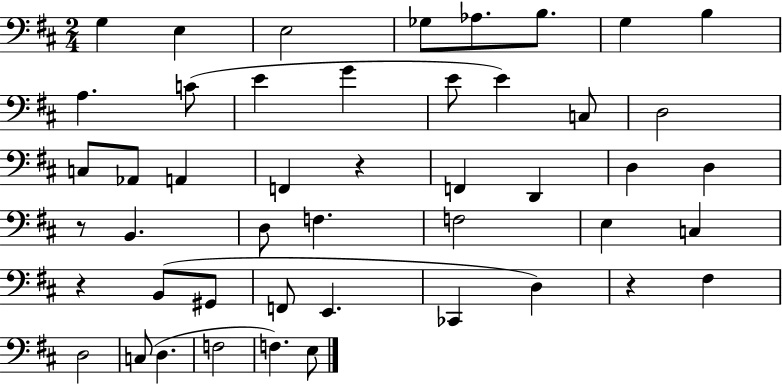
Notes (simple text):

G3/q E3/q E3/h Gb3/e Ab3/e. B3/e. G3/q B3/q A3/q. C4/e E4/q G4/q E4/e E4/q C3/e D3/h C3/e Ab2/e A2/q F2/q R/q F2/q D2/q D3/q D3/q R/e B2/q. D3/e F3/q. F3/h E3/q C3/q R/q B2/e G#2/e F2/e E2/q. Cb2/q D3/q R/q F#3/q D3/h C3/e D3/q. F3/h F3/q. E3/e